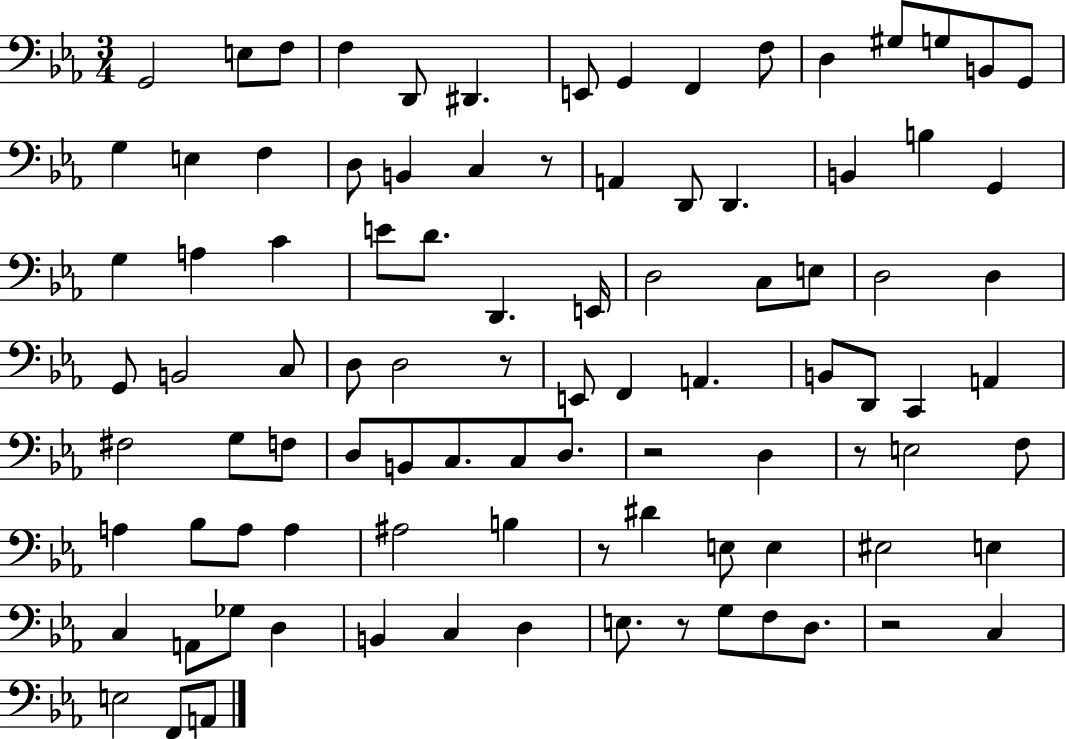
{
  \clef bass
  \numericTimeSignature
  \time 3/4
  \key ees \major
  g,2 e8 f8 | f4 d,8 dis,4. | e,8 g,4 f,4 f8 | d4 gis8 g8 b,8 g,8 | \break g4 e4 f4 | d8 b,4 c4 r8 | a,4 d,8 d,4. | b,4 b4 g,4 | \break g4 a4 c'4 | e'8 d'8. d,4. e,16 | d2 c8 e8 | d2 d4 | \break g,8 b,2 c8 | d8 d2 r8 | e,8 f,4 a,4. | b,8 d,8 c,4 a,4 | \break fis2 g8 f8 | d8 b,8 c8. c8 d8. | r2 d4 | r8 e2 f8 | \break a4 bes8 a8 a4 | ais2 b4 | r8 dis'4 e8 e4 | eis2 e4 | \break c4 a,8 ges8 d4 | b,4 c4 d4 | e8. r8 g8 f8 d8. | r2 c4 | \break e2 f,8 a,8 | \bar "|."
}